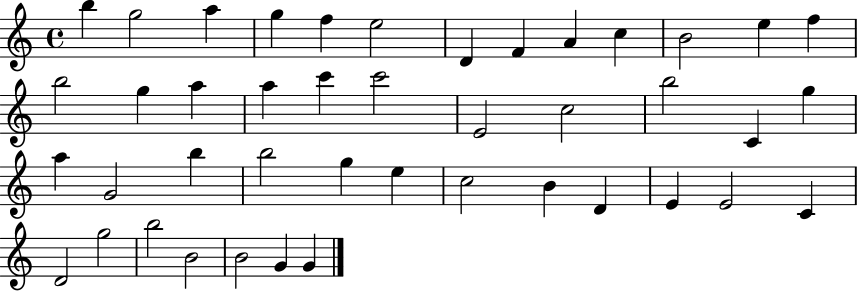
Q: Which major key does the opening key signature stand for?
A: C major